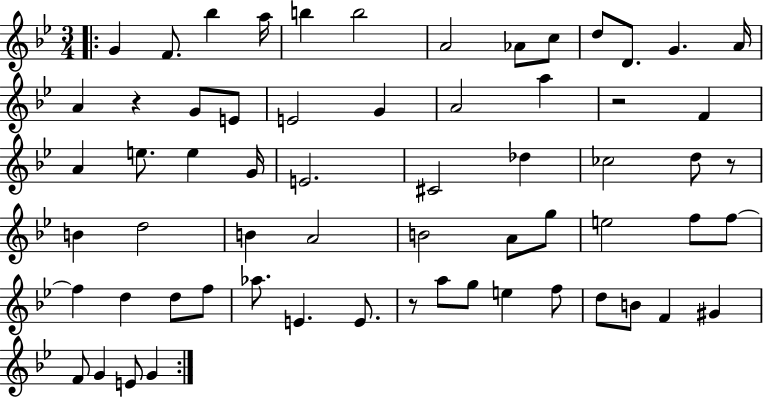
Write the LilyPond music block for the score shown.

{
  \clef treble
  \numericTimeSignature
  \time 3/4
  \key bes \major
  \repeat volta 2 { \bar ".|:" g'4 f'8. bes''4 a''16 | b''4 b''2 | a'2 aes'8 c''8 | d''8 d'8. g'4. a'16 | \break a'4 r4 g'8 e'8 | e'2 g'4 | a'2 a''4 | r2 f'4 | \break a'4 e''8. e''4 g'16 | e'2. | cis'2 des''4 | ces''2 d''8 r8 | \break b'4 d''2 | b'4 a'2 | b'2 a'8 g''8 | e''2 f''8 f''8~ | \break f''4 d''4 d''8 f''8 | aes''8. e'4. e'8. | r8 a''8 g''8 e''4 f''8 | d''8 b'8 f'4 gis'4 | \break f'8 g'4 e'8 g'4 | }
}